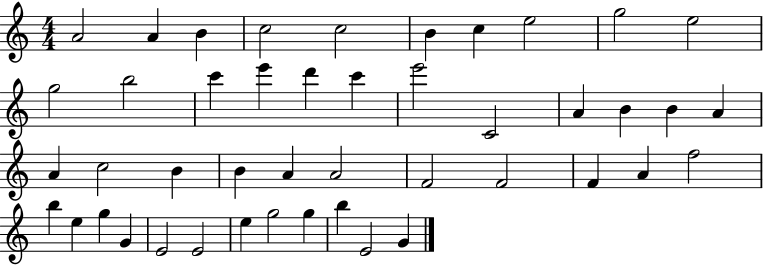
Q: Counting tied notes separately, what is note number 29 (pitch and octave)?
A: F4